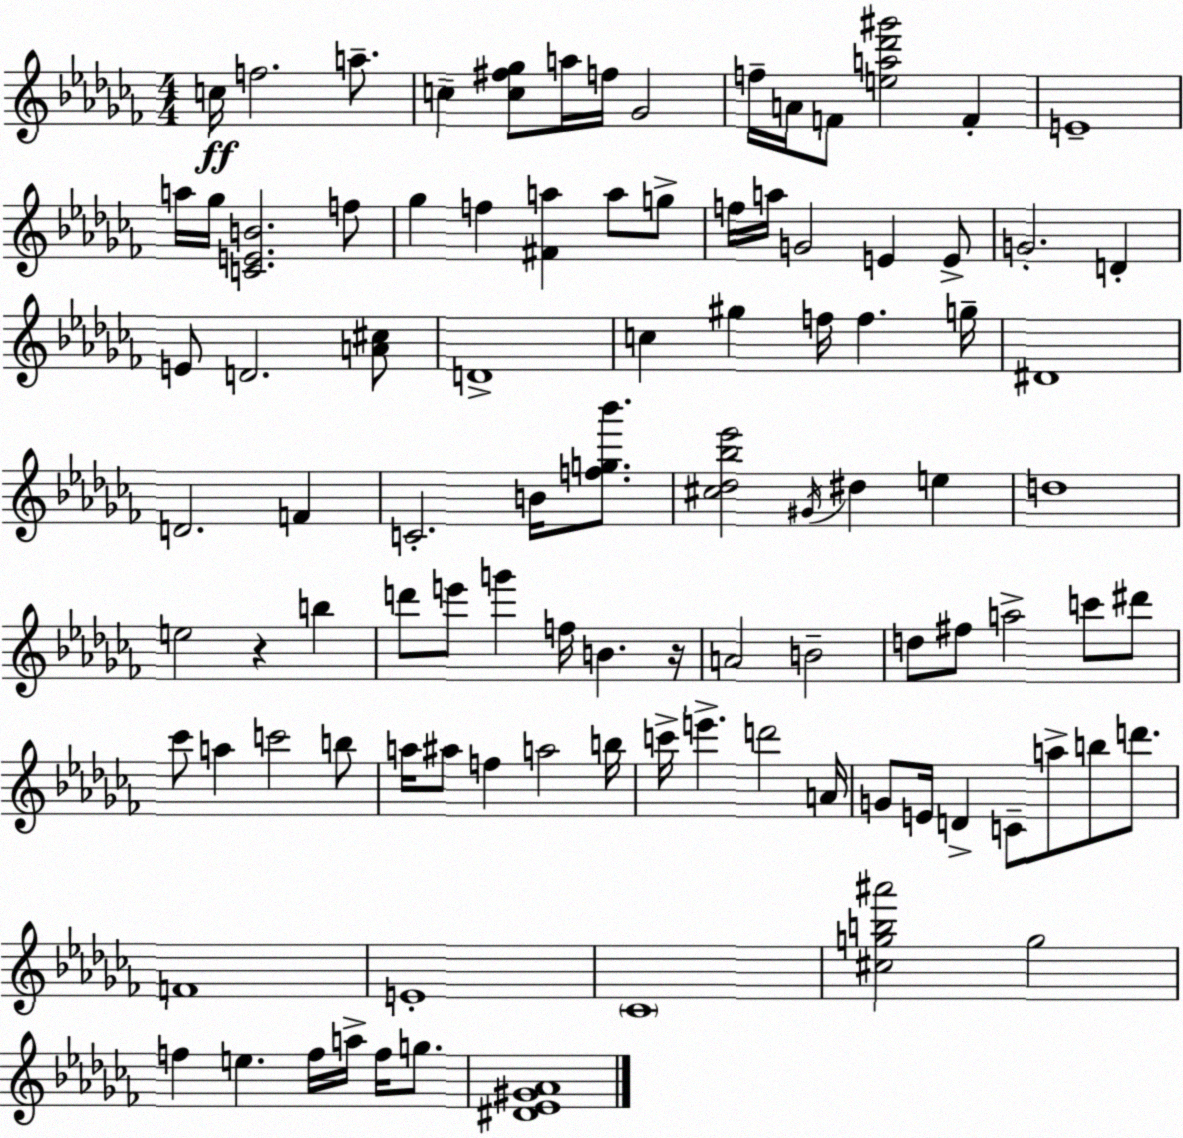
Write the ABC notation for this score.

X:1
T:
M:4/4
L:1/8
K:Abm
!ff!=c/2 =f6 !tenuto!=a3/2 | !tenuto!=c2 [=c^fg] =a/2 =f/2 G4 | !tenuto!=f/2 =A/2 =F [=e=ad'^g']4 .=F2 | !tenuto!=E8 |
=a/2 g/2 [=C=E=B]6 =f | g2 =f2 [^F=a]2 =a !accent!=g | =f/2 =a/2 =G4 =E2 !accent!=E | .=G6 .=D2 |
=E =D6 [=A^c] | !accent!=D8 | =c2 ^g2 =f/2 =f3 !tenuto!=g/2 | ^D8 |
=D6 =F2 | .=C6 =B/2 [=f=g_b']3/2 | [^cdbe']4 {/^G/2} ^d2 =e2 | =d8 |
=e4 z2 =b2 | =d' =e' =g'2 =f/2 =B3 z/2 | =A4 !tenuto!=B4 | =d ^f !accent!=a4 =c' ^d' |
c' =a2 =c'4 =b | =a/2 ^a =f2 =a4 =b/2 | !accent!=c'/2 !accent!=e'3 =d'4 =A/2 | =G =E/2 !accent!=D2 !tenuto!=C !accent!=a =b =d'3/2 |
=F8 | .=E8 | C8 | [^c=g=b^a']4 =g4 |
=f2 =e3 =f/2 !accent!=a/2 =f/2 =g3/2 | [^DE^GA]8 |]